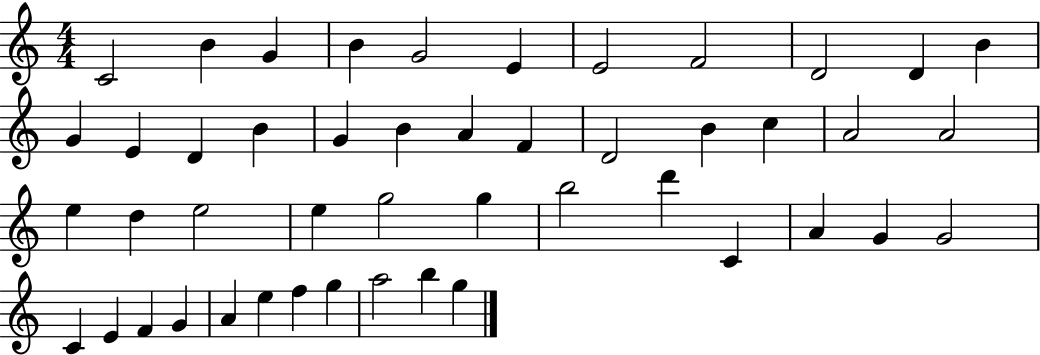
C4/h B4/q G4/q B4/q G4/h E4/q E4/h F4/h D4/h D4/q B4/q G4/q E4/q D4/q B4/q G4/q B4/q A4/q F4/q D4/h B4/q C5/q A4/h A4/h E5/q D5/q E5/h E5/q G5/h G5/q B5/h D6/q C4/q A4/q G4/q G4/h C4/q E4/q F4/q G4/q A4/q E5/q F5/q G5/q A5/h B5/q G5/q